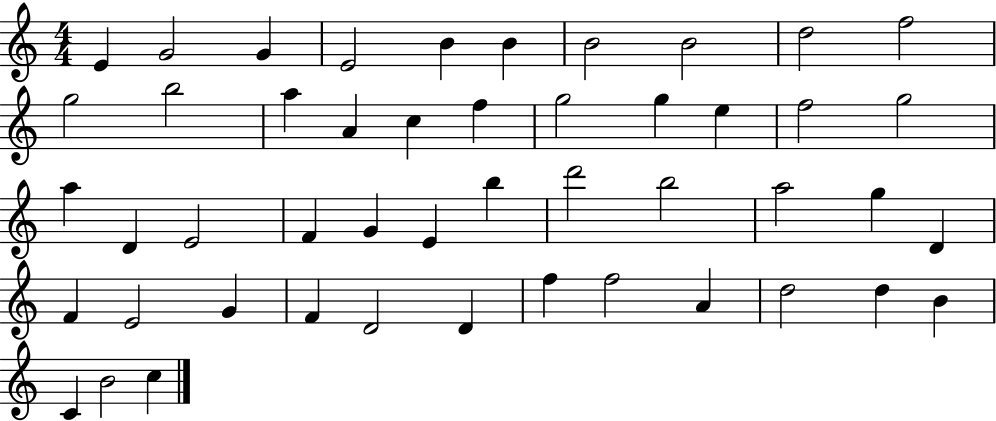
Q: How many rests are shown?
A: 0